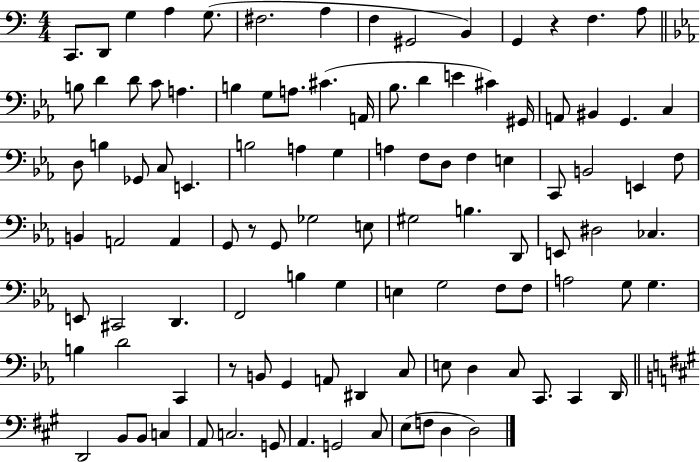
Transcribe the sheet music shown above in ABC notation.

X:1
T:
M:4/4
L:1/8
K:C clef=bass
C,,3/2 D,, G,2 A,2 (G,3/2 | ^F,6 A,2 | F,2 ^G,,4 B,,2) | G,,2 z2 F,3 A, ||
K:Cm clef=bass
=B, D2 D C =A,3 | =B,2 G, =A,3/2 (^C3 =A,,/2 | B,3/2 D2 =E2 ^C2) ^G,,/2 | =A,, ^B,,2 G,,3 C,2 |
D, =B,2 _G,, C, =E,,3 | =B,4 =A,2 G,2 | =A,2 F, D, F,2 =E,2 | C,, =B,,4 =E,,2 F, |
=B,,2 =A,,4 =A,,2 | G,, z G,, _G,4 =E, | ^G,4 =B,3 D,, | =E,, ^D,4 _C,3 |
=E,, ^C,,4 D,,3 | F,,4 =B,2 G,2 | =E,2 G,4 F, F, | =A,4 G, G,3 |
=B,2 D4 C,,2 | z =B,, G,,2 =A,, ^D,,2 C, | =E, D,2 C, C,,3/2 C,,2 D,,/2 ||
K:A clef=bass
D,,4 B,, B,, =C,2 | A,, =C,6 =G,, | A,,3 =G,,4 C, | (E, =F, D,2 D,4) |]